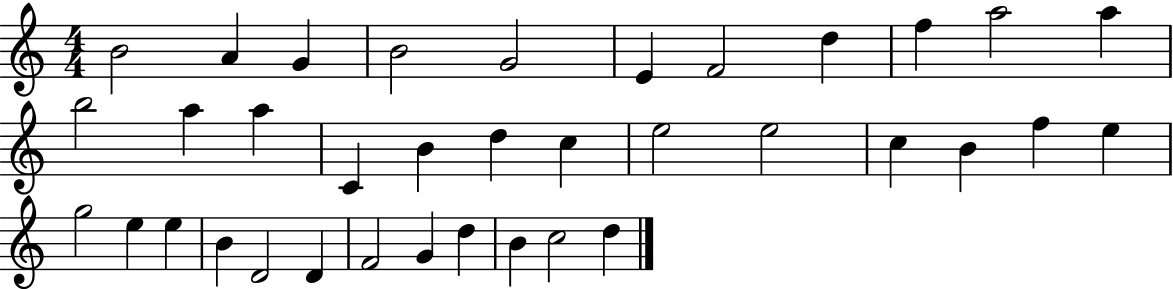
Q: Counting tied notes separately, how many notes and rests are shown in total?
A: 36